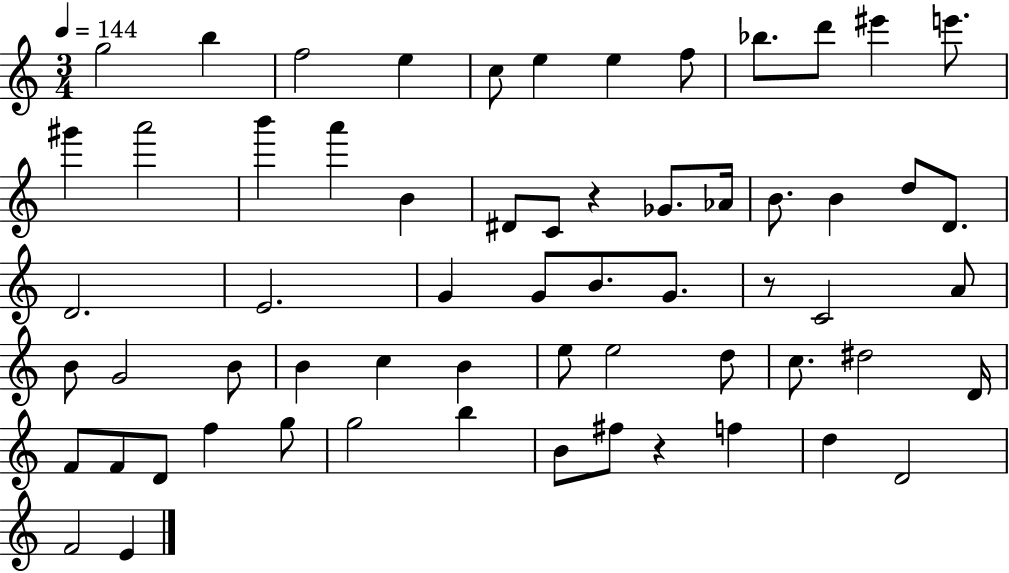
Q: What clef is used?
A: treble